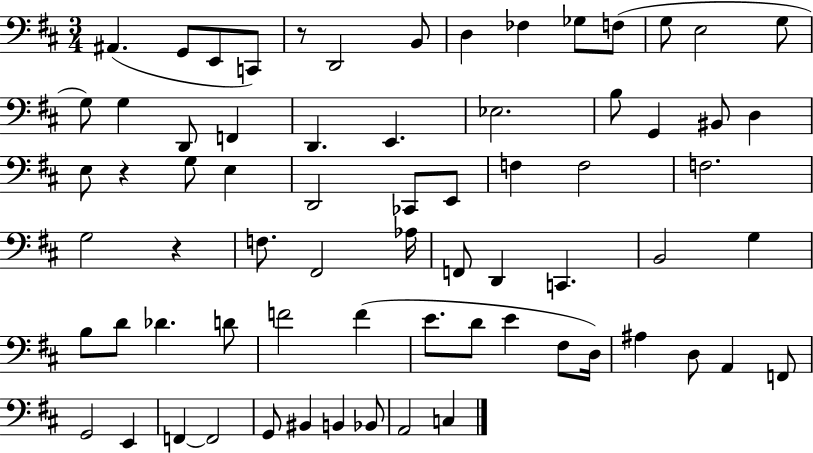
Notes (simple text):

A#2/q. G2/e E2/e C2/e R/e D2/h B2/e D3/q Fb3/q Gb3/e F3/e G3/e E3/h G3/e G3/e G3/q D2/e F2/q D2/q. E2/q. Eb3/h. B3/e G2/q B#2/e D3/q E3/e R/q G3/e E3/q D2/h Cb2/e E2/e F3/q F3/h F3/h. G3/h R/q F3/e. F#2/h Ab3/s F2/e D2/q C2/q. B2/h G3/q B3/e D4/e Db4/q. D4/e F4/h F4/q E4/e. D4/e E4/q F#3/e D3/s A#3/q D3/e A2/q F2/e G2/h E2/q F2/q F2/h G2/e B#2/q B2/q Bb2/e A2/h C3/q